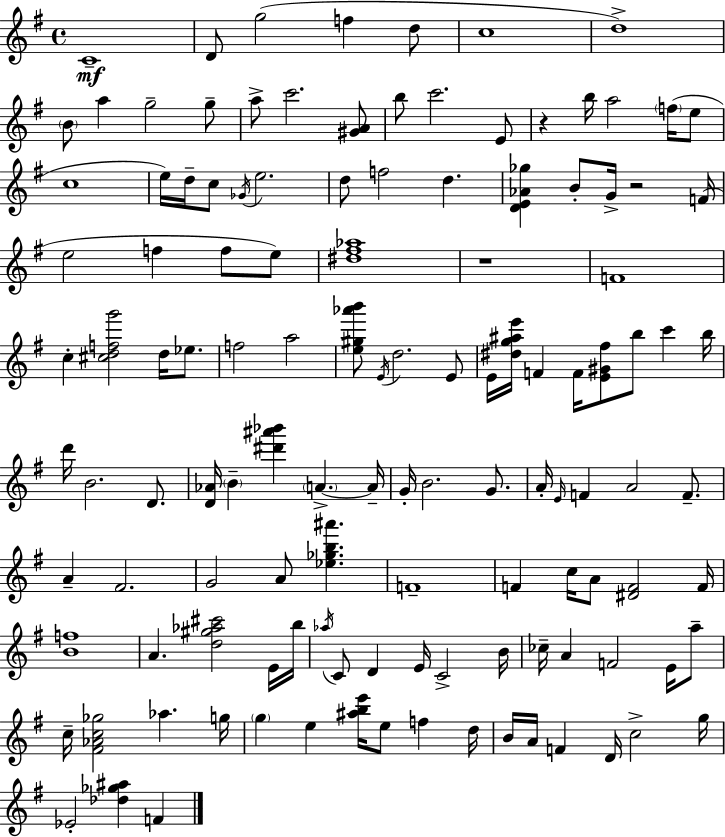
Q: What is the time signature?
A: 4/4